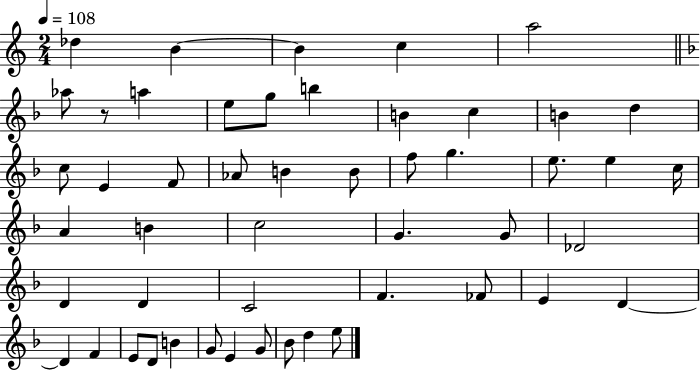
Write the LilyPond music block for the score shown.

{
  \clef treble
  \numericTimeSignature
  \time 2/4
  \key c \major
  \tempo 4 = 108
  des''4 b'4~ | b'4 c''4 | a''2 | \bar "||" \break \key f \major aes''8 r8 a''4 | e''8 g''8 b''4 | b'4 c''4 | b'4 d''4 | \break c''8 e'4 f'8 | aes'8 b'4 b'8 | f''8 g''4. | e''8. e''4 c''16 | \break a'4 b'4 | c''2 | g'4. g'8 | des'2 | \break d'4 d'4 | c'2 | f'4. fes'8 | e'4 d'4~ | \break d'4 f'4 | e'8 d'8 b'4 | g'8 e'4 g'8 | bes'8 d''4 e''8 | \break \bar "|."
}